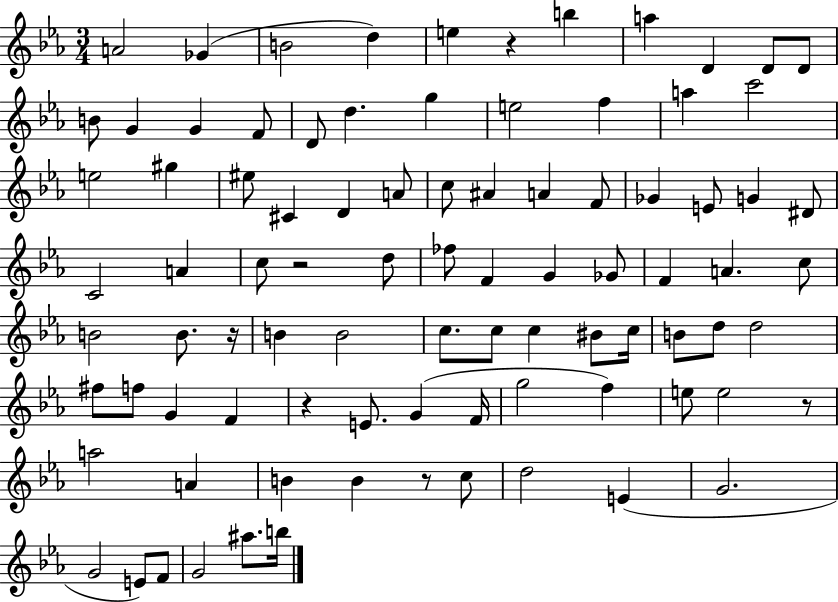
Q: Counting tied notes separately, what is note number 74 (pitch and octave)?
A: C5